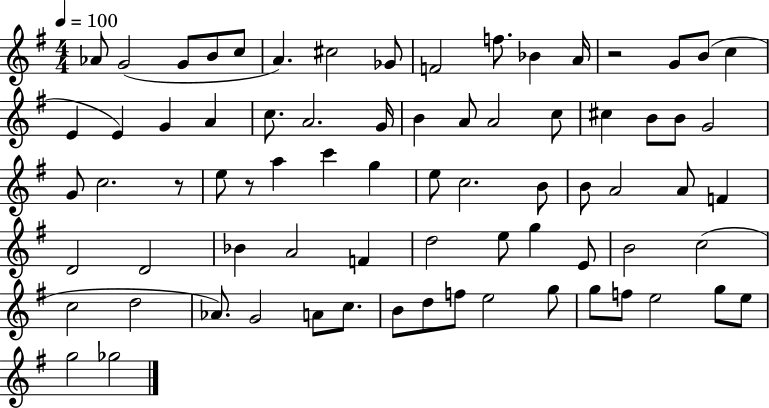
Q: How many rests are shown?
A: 3